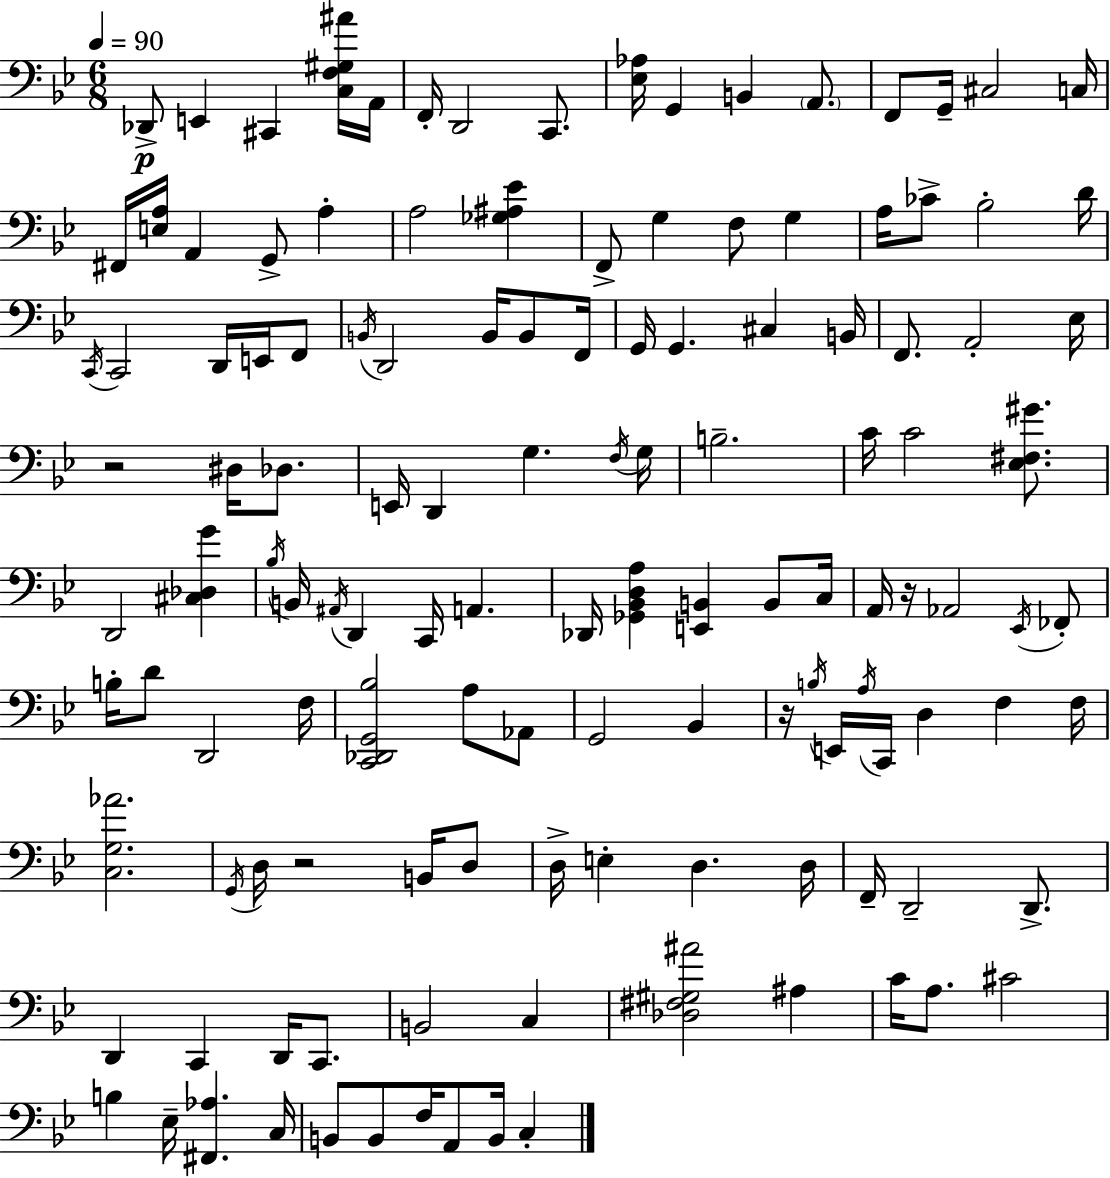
X:1
T:
M:6/8
L:1/8
Q:1/4=90
K:Bb clef=bass
!p!!accent!_D,, =E,,2 ^C,,2 [=C,F,^G,^A]/2 =A,,/2 | .F,,/2 D,,4 C,,3/2 | [E,_A,]/2 G,,2 =B,,2 =A,,3/2 | F,, !tenuto!G,,/2 ^C,4 =C,/2 |
^F,,/2 [=E,A,]/2 A,,2 !accent!G,, .A,2 | A,4 [_G,^A,E]2 | !accent!F,, G,2 F, G,2 | A,/2 !accent!_C .B,4 D/2 |
{/C,,/2} C,,4 D,,/2 =E,,/2 F,, | {/=B,,/2} D,,4 =B,,/2 =B,, F,,/2 | G,,/2 G,,3 ^C,2 =B,,/2 | F,,3/2 .A,,4 E,/2 |
z4 ^D,/2 _D,3/2 | =E,,/2 D,,2 G,3 {/F,/2} G,/2 | !tenuto!=B,6 | C/2 C4 [E,^F,^G]3/2 |
D,,4 [^C,_D,G]2 | {/B,/2} =B,,/2 {/^A,,/2} D,,2 C,,/2 =A,,3 | _D,,/2 [_G,,B,,=D,A,]2 [=E,,=B,,]2 =B,, C,/2 | A,,/2 z/2 _A,,4 {/E,,/2} ._F,, |
.=B,/2 D D,,4 F,/2 | [C,,_D,,G,,B,]4 A, _A,, | G,,4 B,,2 | z/2 {/=B,/2} =E,,/2 {/A,/2} C,,/2 D,2 F,2 F,/2 |
[C,G,_A]6 | {/G,,/2} D,/2 z4 =B,,/2 D, | !accent!D,/2 .=E,2 D,3 D,/2 | !tenuto!F,,/2 !tenuto!D,,4 !accent!D,,3/2 |
D,,2 C,,2 D,,/2 C,,3/2 | =B,,4 C,2 | [_D,^F,^G,^A]4 ^A,2 | C/2 A,3/2 ^C4 |
=B,2 !tenuto!E,/2 [^F,,_A,]3 C,/2 | =B,, =B,, F,/2 A,, =B,,/2 .C,2 |]